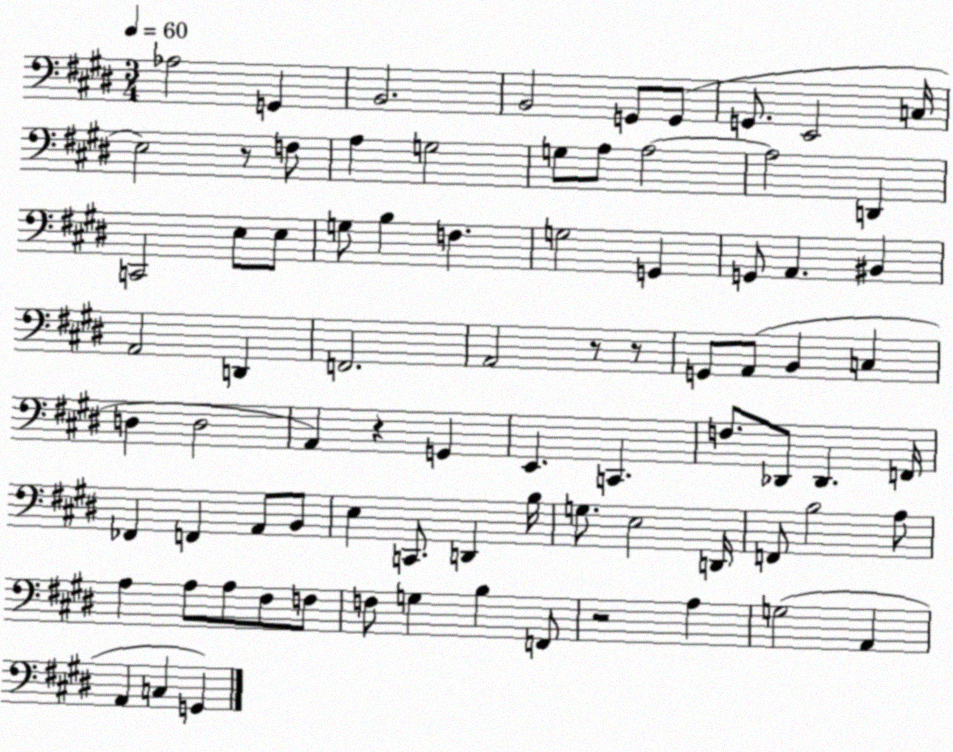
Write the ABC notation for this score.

X:1
T:
M:3/4
L:1/8
Q:1/4=60
K:E clef=bass
_A,4 =G,,2 | B,,6 | B,,4 =G,, (=G,, | =G,,3/2 E,,4 =C,/2 |
E,4) z =F, | A,2 =G,4 | =G, A, A,4- | A,4 =D,,2 |
=C,,4 E, E, | =G, B,2 =F,3 | =G,4 =G,,2 | =G,, A,,3 ^B,,2 |
A,,4 =D,,2 | =F,,6 | A,,4 z z | =G,, (A,, B,,2 =C,2 |
=D,2 =D,4 | A,,2) z2 =G,,2 | E,,3 =C,,3 | =F,3/2 _D,, _D,,3 =F,,/2 |
_F,,2 =F,,2 A,, B,, | E,2 =C,,3/2 =D,,2 B,/2 | =G,3/2 E,4 =D,,/2 | =F,, B,4 A, |
A,2 A, A, F, =F, | =F, =G,2 B,2 =F,, | z4 A,2 | (=G,4 A,,2 |
A,,2 =C,2 =G,,2) |]